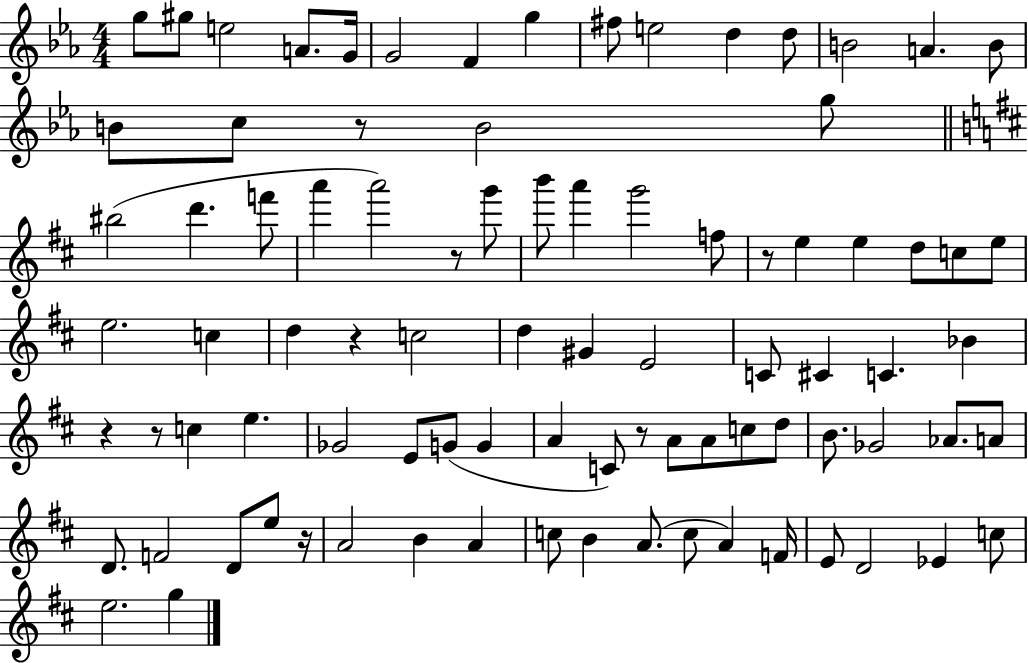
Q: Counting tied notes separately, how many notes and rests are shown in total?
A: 88